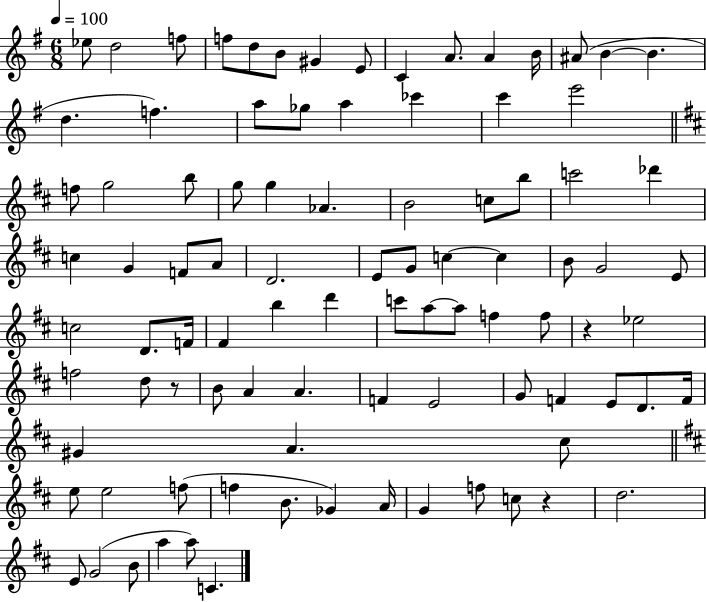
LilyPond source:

{
  \clef treble
  \numericTimeSignature
  \time 6/8
  \key g \major
  \tempo 4 = 100
  ees''8 d''2 f''8 | f''8 d''8 b'8 gis'4 e'8 | c'4 a'8. a'4 b'16 | ais'8( b'4~ b'4. | \break d''4. f''4.) | a''8 ges''8 a''4 ces'''4 | c'''4 e'''2 | \bar "||" \break \key d \major f''8 g''2 b''8 | g''8 g''4 aes'4. | b'2 c''8 b''8 | c'''2 des'''4 | \break c''4 g'4 f'8 a'8 | d'2. | e'8 g'8 c''4~ c''4 | b'8 g'2 e'8 | \break c''2 d'8. f'16 | fis'4 b''4 d'''4 | c'''8 a''8~ a''8 f''4 f''8 | r4 ees''2 | \break f''2 d''8 r8 | b'8 a'4 a'4. | f'4 e'2 | g'8 f'4 e'8 d'8. f'16 | \break gis'4 a'4. cis''8 | \bar "||" \break \key d \major e''8 e''2 f''8( | f''4 b'8. ges'4) a'16 | g'4 f''8 c''8 r4 | d''2. | \break e'8 g'2( b'8 | a''4 a''8) c'4. | \bar "|."
}